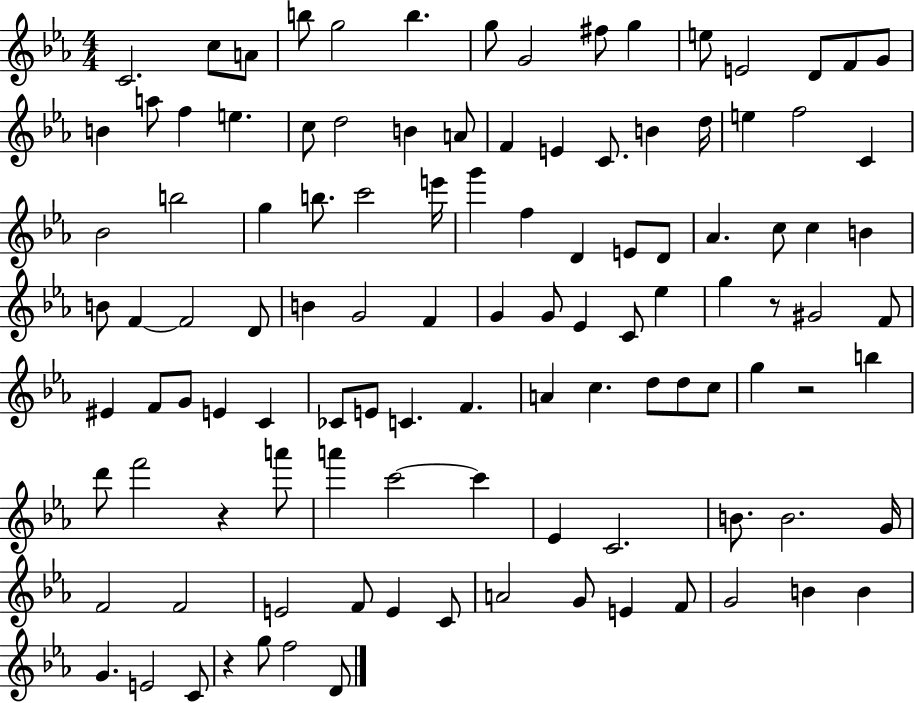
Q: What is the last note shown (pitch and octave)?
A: D4